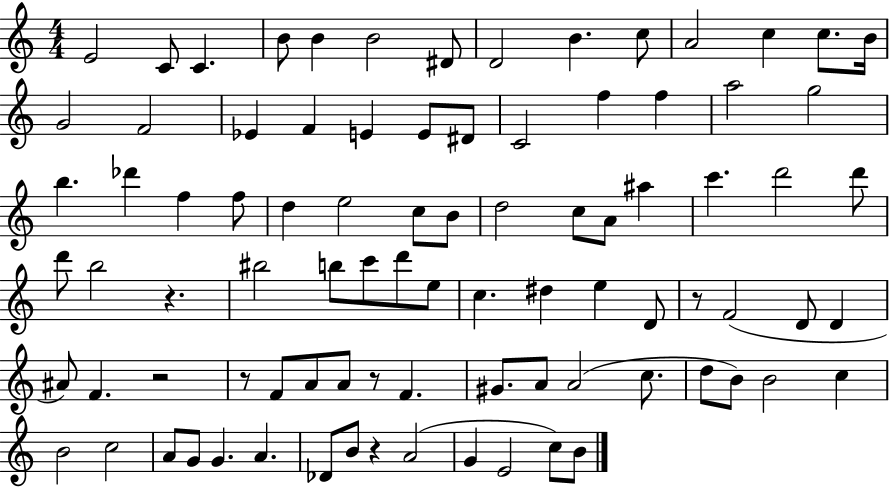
X:1
T:
M:4/4
L:1/8
K:C
E4 C C3 | B B2 B4 ^D | D4 B3 c | A4 c2 c3/2 B/2 |
G4 F4 | _E2 F2 =E2 =E ^D | C4 f2 f2 | a4 g4 |
b3 _d'2 f2 f | d2 e4 c B | d4 c A ^a2 | c'3 d'4 d' |
d' b4 z3 | ^b4 =b c' d' e | c3 ^d2 e2 =D | z (F4 D D2 |
^A) F3 z4 | z F A A z F3 | ^G3/2 A (A4 c3/2 | d B) B4 c2 |
B4 c4 | A G G3 A3 | _D B z2 (A4 | G2 E4 c) B |]